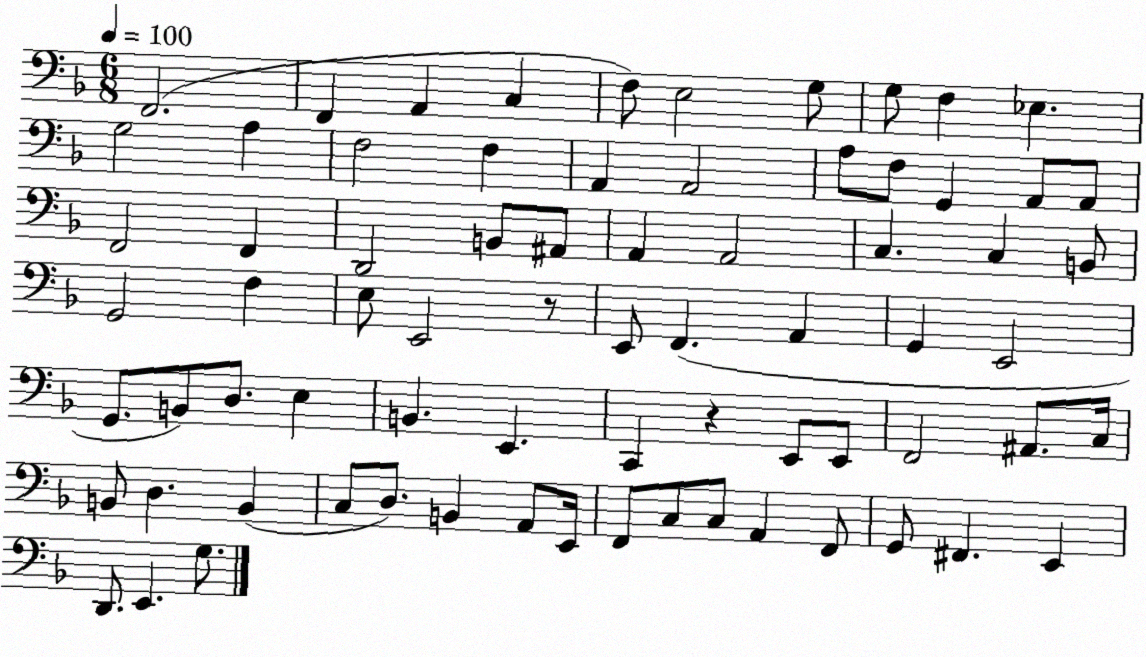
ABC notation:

X:1
T:
M:6/8
L:1/8
Q:1/4=100
K:F clef=bass
(F,,6 | F,,2 A,,2 C,2 | F,) E,4 G, | G, F,2 _E,3 |
G,4 A,2 | F,4 F,2 | A,,2 A,,4 | A, F, G,,2 A,, A,, |
F,,4 F,,2 | D,,4 =B,, ^A,, | A,,2 A,,4 | C,3 C,2 =B,, |
G,,4 F,2 | E, E,,4 z | E,, (F,,3 A,,2 | G,,2 E,,4 |
G,,3/2 =B,,) D,3/2 E,2 | =B,,3 E,,3 | C,,2 z2 E,, E,, | F,,4 ^A,,3/2 C,/2 |
=B,, D,3 (=B,,2 | C, D,3/2) =B,,2 A,, E,,/2 | F,, C, C, A,,2 F,, | G,, ^F,,3 E,,2 |
D,,3/2 E,,3 G,3/2 |]